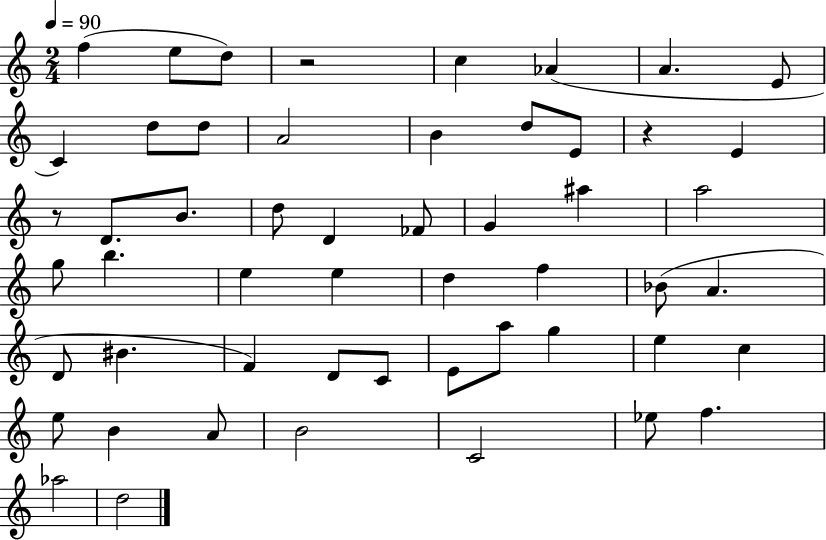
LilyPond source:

{
  \clef treble
  \numericTimeSignature
  \time 2/4
  \key c \major
  \tempo 4 = 90
  f''4( e''8 d''8) | r2 | c''4 aes'4( | a'4. e'8 | \break c'4) d''8 d''8 | a'2 | b'4 d''8 e'8 | r4 e'4 | \break r8 d'8. b'8. | d''8 d'4 fes'8 | g'4 ais''4 | a''2 | \break g''8 b''4. | e''4 e''4 | d''4 f''4 | bes'8( a'4. | \break d'8 bis'4. | f'4) d'8 c'8 | e'8 a''8 g''4 | e''4 c''4 | \break e''8 b'4 a'8 | b'2 | c'2 | ees''8 f''4. | \break aes''2 | d''2 | \bar "|."
}